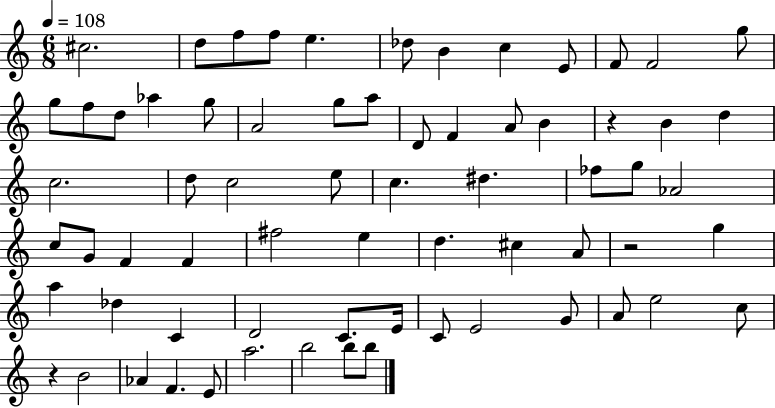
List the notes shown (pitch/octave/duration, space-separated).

C#5/h. D5/e F5/e F5/e E5/q. Db5/e B4/q C5/q E4/e F4/e F4/h G5/e G5/e F5/e D5/e Ab5/q G5/e A4/h G5/e A5/e D4/e F4/q A4/e B4/q R/q B4/q D5/q C5/h. D5/e C5/h E5/e C5/q. D#5/q. Fb5/e G5/e Ab4/h C5/e G4/e F4/q F4/q F#5/h E5/q D5/q. C#5/q A4/e R/h G5/q A5/q Db5/q C4/q D4/h C4/e. E4/s C4/e E4/h G4/e A4/e E5/h C5/e R/q B4/h Ab4/q F4/q. E4/e A5/h. B5/h B5/e B5/e